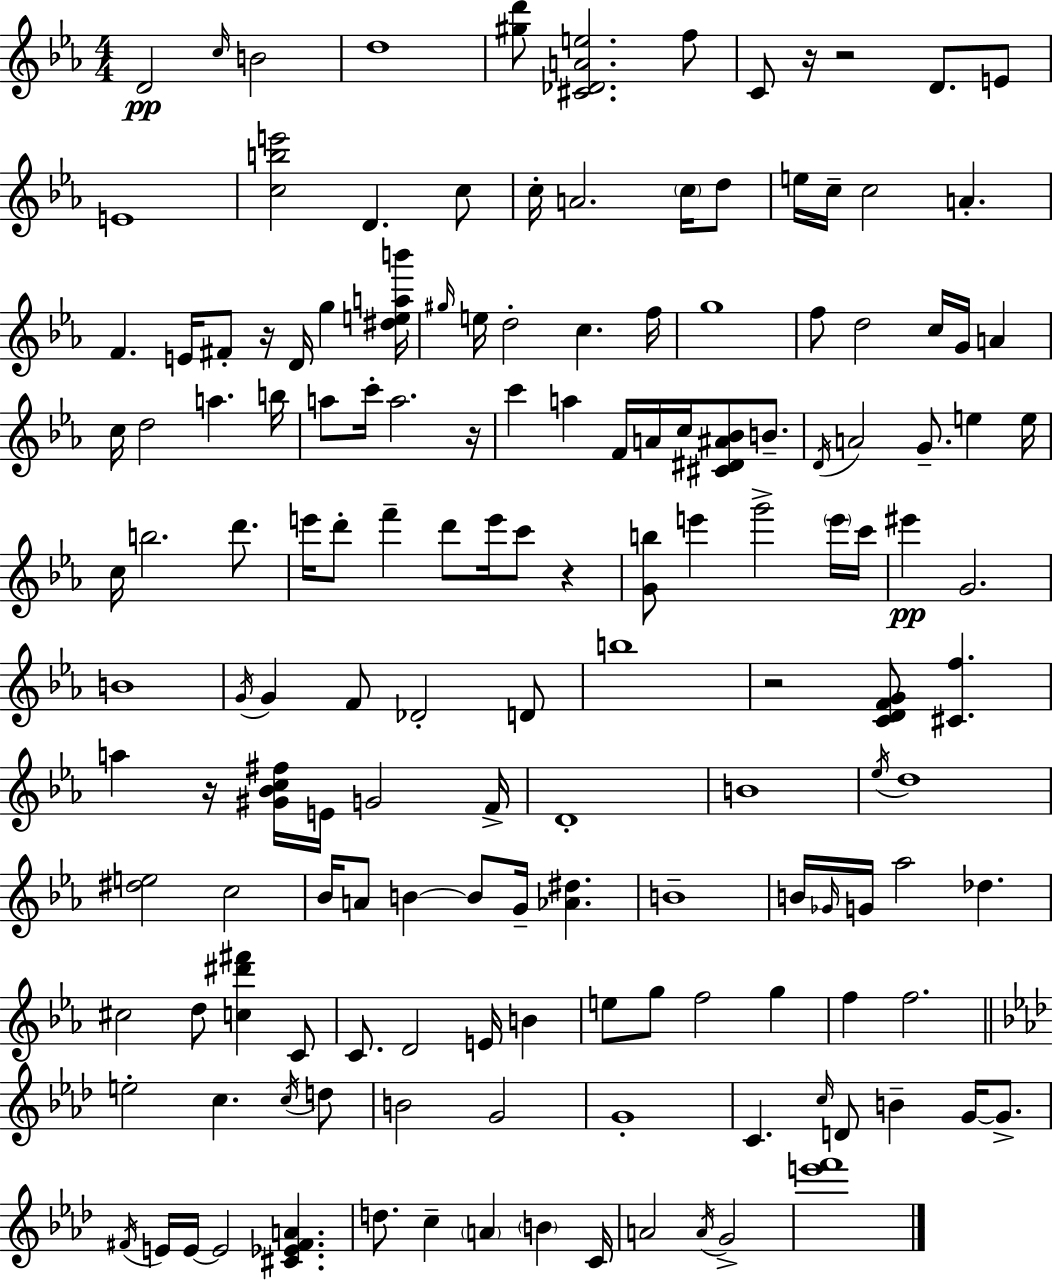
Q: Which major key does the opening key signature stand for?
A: Eb major